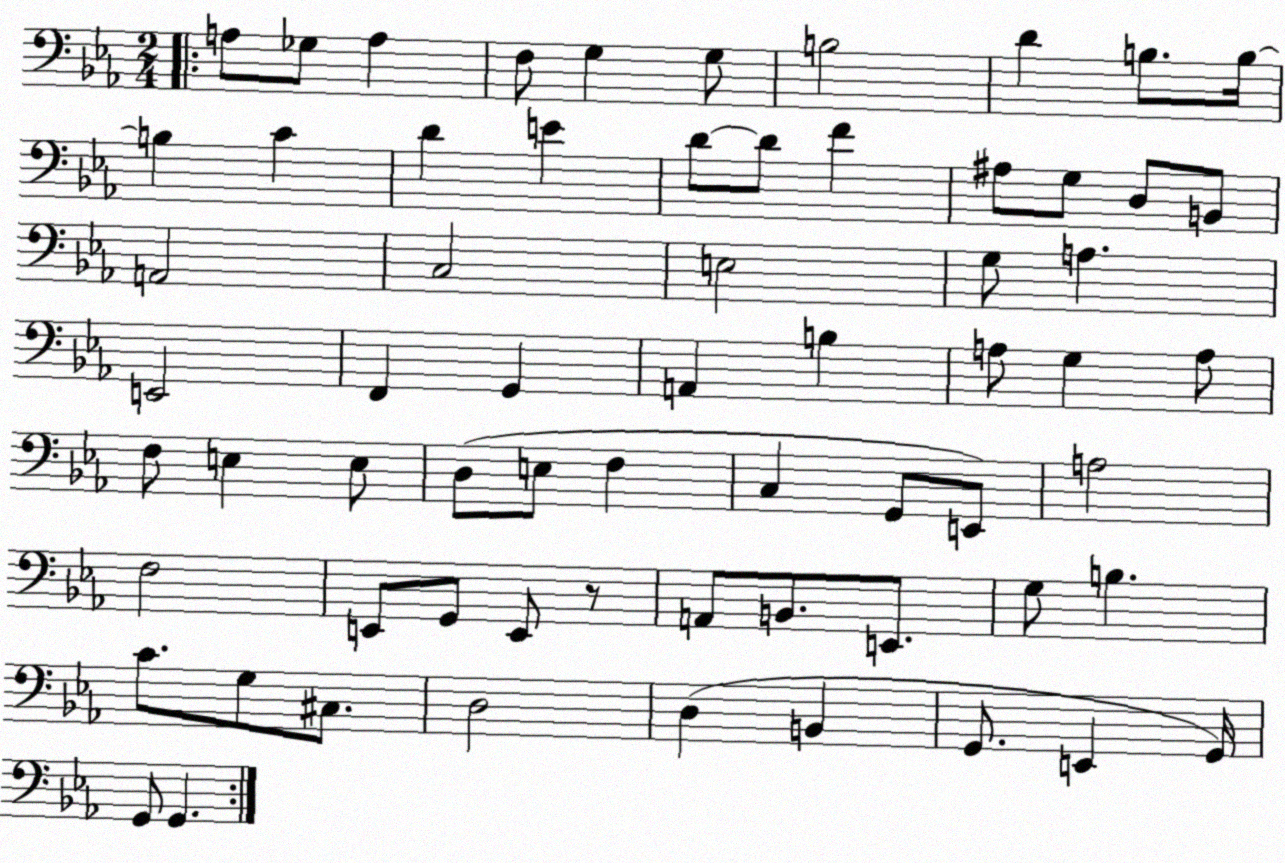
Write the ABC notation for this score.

X:1
T:
M:2/4
L:1/8
K:Eb clef=bass
|: =A, _G, =A,2 | F, G,2 G, | =B,4 | D2 =B,3/2 =B,/2- |
=B,2 C2 | D2 =E2 | D- D F2 | ^A, G, D, =B,, |
=A,,4 | C,4 | =E,4 | G, =A,3 |
=E,,4 | F,,2 G,,2 | =A,,2 =B,2 | =A, G,2 =A, |
F, =E,2 =E, | (D, =E, F,2 | C,2 G,, =E,,) | =A,4 |
F,4 | =E,, G,, =E,, z | =A,, =B,,3/2 =E,,3/2 | G, =B,3 |
C3/2 G, ^C,3/2 | D,4 | (D,2 =B,,2 | G,,3/2 =E,,2 G,,/2) |
G,, G,,3 :|